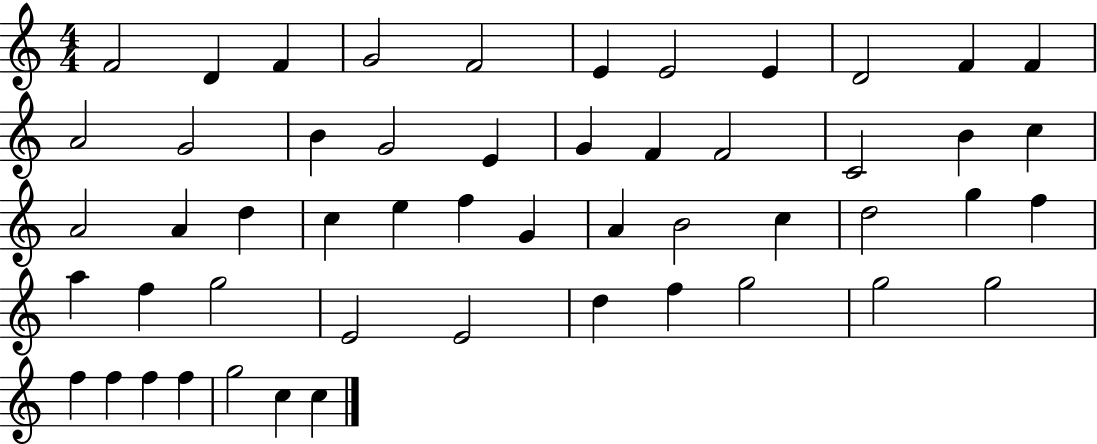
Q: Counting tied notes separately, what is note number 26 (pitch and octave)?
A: C5